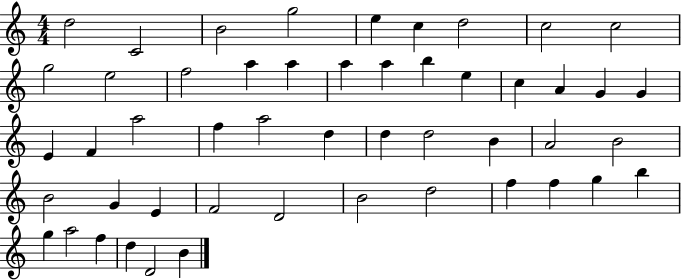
X:1
T:
M:4/4
L:1/8
K:C
d4 C4 | B4 g4 | e2 c2 d4 | c4 c4 |
g4 e4 | f4 a2 a2 | a2 a2 b2 e2 | c2 A2 G2 G2 |
E2 F2 a4 | f2 a4 d2 | d2 d4 B2 | A4 B4 |
B4 G2 E2 | F4 D4 | B4 d4 | f2 f2 g2 b2 |
g2 a4 f2 | d2 D4 B2 |]